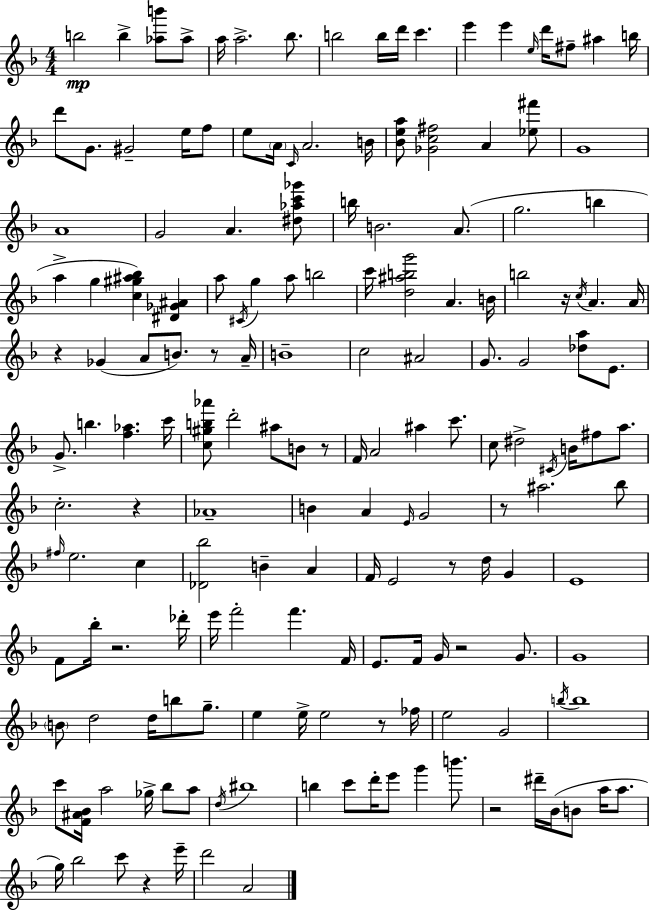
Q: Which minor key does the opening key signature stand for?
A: D minor